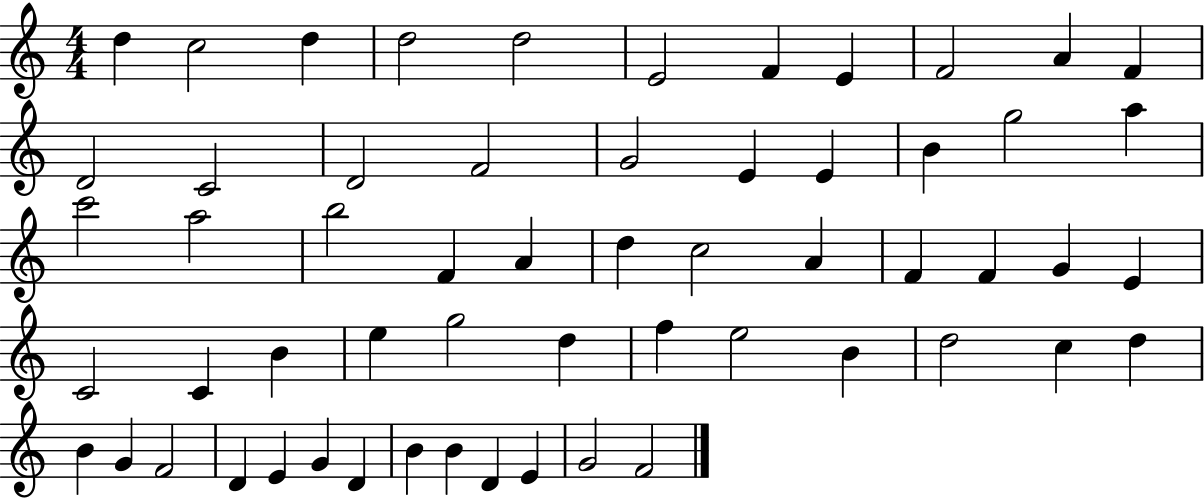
{
  \clef treble
  \numericTimeSignature
  \time 4/4
  \key c \major
  d''4 c''2 d''4 | d''2 d''2 | e'2 f'4 e'4 | f'2 a'4 f'4 | \break d'2 c'2 | d'2 f'2 | g'2 e'4 e'4 | b'4 g''2 a''4 | \break c'''2 a''2 | b''2 f'4 a'4 | d''4 c''2 a'4 | f'4 f'4 g'4 e'4 | \break c'2 c'4 b'4 | e''4 g''2 d''4 | f''4 e''2 b'4 | d''2 c''4 d''4 | \break b'4 g'4 f'2 | d'4 e'4 g'4 d'4 | b'4 b'4 d'4 e'4 | g'2 f'2 | \break \bar "|."
}